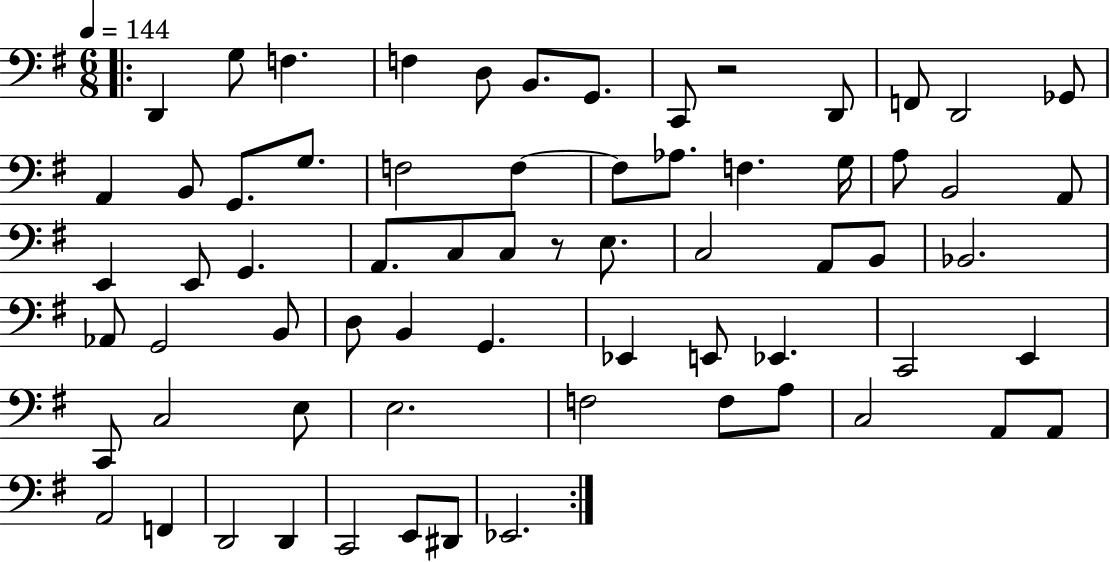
X:1
T:
M:6/8
L:1/8
Q:1/4=144
K:G clef=bass
|: D,,2 G, =F,3 | =F,2 D, B,,3/2 G,,3/2 | C,, z4 D,, | =F,, D,,4 _G,, |
A,,2 B,, G,,3/2 G,3/2 | =F,4 =F,2- | =F, _A,3/2 =F,3 G,/2 | A, B,,4 A,, |
E,,2 E,, G,,3 | A,,3/2 C, C, z E,3/2 | C,4 A,, B,, | _B,,6 |
_A,, G,,4 B,, | D, B,,2 G,,3 | _E,,2 =E,, _E,,3 | C,,4 E,,2 |
C,, C,4 E, | E,6 | =F,4 =F, A, | C,4 A,, A,, |
A,,4 =F,,2 | D,,4 D,,2 | C,,4 E,, ^D,, | _E,,6 :|